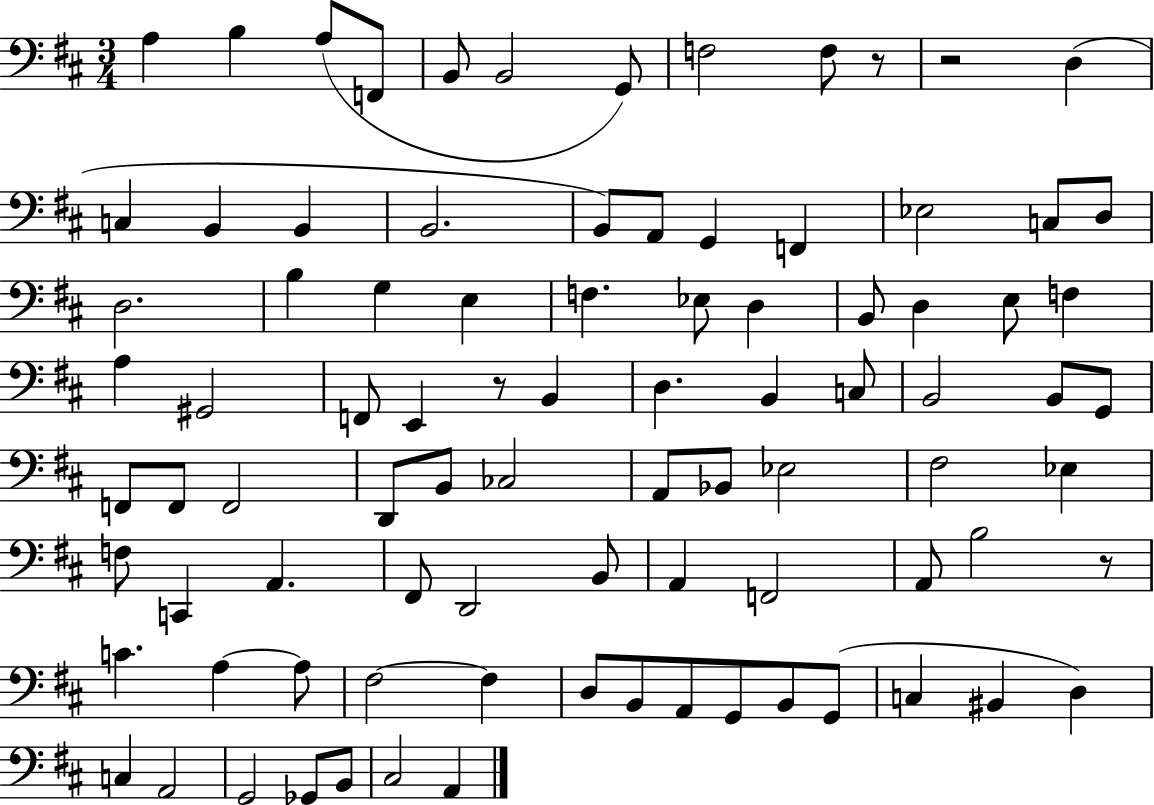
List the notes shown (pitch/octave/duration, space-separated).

A3/q B3/q A3/e F2/e B2/e B2/h G2/e F3/h F3/e R/e R/h D3/q C3/q B2/q B2/q B2/h. B2/e A2/e G2/q F2/q Eb3/h C3/e D3/e D3/h. B3/q G3/q E3/q F3/q. Eb3/e D3/q B2/e D3/q E3/e F3/q A3/q G#2/h F2/e E2/q R/e B2/q D3/q. B2/q C3/e B2/h B2/e G2/e F2/e F2/e F2/h D2/e B2/e Cb3/h A2/e Bb2/e Eb3/h F#3/h Eb3/q F3/e C2/q A2/q. F#2/e D2/h B2/e A2/q F2/h A2/e B3/h R/e C4/q. A3/q A3/e F#3/h F#3/q D3/e B2/e A2/e G2/e B2/e G2/e C3/q B#2/q D3/q C3/q A2/h G2/h Gb2/e B2/e C#3/h A2/q